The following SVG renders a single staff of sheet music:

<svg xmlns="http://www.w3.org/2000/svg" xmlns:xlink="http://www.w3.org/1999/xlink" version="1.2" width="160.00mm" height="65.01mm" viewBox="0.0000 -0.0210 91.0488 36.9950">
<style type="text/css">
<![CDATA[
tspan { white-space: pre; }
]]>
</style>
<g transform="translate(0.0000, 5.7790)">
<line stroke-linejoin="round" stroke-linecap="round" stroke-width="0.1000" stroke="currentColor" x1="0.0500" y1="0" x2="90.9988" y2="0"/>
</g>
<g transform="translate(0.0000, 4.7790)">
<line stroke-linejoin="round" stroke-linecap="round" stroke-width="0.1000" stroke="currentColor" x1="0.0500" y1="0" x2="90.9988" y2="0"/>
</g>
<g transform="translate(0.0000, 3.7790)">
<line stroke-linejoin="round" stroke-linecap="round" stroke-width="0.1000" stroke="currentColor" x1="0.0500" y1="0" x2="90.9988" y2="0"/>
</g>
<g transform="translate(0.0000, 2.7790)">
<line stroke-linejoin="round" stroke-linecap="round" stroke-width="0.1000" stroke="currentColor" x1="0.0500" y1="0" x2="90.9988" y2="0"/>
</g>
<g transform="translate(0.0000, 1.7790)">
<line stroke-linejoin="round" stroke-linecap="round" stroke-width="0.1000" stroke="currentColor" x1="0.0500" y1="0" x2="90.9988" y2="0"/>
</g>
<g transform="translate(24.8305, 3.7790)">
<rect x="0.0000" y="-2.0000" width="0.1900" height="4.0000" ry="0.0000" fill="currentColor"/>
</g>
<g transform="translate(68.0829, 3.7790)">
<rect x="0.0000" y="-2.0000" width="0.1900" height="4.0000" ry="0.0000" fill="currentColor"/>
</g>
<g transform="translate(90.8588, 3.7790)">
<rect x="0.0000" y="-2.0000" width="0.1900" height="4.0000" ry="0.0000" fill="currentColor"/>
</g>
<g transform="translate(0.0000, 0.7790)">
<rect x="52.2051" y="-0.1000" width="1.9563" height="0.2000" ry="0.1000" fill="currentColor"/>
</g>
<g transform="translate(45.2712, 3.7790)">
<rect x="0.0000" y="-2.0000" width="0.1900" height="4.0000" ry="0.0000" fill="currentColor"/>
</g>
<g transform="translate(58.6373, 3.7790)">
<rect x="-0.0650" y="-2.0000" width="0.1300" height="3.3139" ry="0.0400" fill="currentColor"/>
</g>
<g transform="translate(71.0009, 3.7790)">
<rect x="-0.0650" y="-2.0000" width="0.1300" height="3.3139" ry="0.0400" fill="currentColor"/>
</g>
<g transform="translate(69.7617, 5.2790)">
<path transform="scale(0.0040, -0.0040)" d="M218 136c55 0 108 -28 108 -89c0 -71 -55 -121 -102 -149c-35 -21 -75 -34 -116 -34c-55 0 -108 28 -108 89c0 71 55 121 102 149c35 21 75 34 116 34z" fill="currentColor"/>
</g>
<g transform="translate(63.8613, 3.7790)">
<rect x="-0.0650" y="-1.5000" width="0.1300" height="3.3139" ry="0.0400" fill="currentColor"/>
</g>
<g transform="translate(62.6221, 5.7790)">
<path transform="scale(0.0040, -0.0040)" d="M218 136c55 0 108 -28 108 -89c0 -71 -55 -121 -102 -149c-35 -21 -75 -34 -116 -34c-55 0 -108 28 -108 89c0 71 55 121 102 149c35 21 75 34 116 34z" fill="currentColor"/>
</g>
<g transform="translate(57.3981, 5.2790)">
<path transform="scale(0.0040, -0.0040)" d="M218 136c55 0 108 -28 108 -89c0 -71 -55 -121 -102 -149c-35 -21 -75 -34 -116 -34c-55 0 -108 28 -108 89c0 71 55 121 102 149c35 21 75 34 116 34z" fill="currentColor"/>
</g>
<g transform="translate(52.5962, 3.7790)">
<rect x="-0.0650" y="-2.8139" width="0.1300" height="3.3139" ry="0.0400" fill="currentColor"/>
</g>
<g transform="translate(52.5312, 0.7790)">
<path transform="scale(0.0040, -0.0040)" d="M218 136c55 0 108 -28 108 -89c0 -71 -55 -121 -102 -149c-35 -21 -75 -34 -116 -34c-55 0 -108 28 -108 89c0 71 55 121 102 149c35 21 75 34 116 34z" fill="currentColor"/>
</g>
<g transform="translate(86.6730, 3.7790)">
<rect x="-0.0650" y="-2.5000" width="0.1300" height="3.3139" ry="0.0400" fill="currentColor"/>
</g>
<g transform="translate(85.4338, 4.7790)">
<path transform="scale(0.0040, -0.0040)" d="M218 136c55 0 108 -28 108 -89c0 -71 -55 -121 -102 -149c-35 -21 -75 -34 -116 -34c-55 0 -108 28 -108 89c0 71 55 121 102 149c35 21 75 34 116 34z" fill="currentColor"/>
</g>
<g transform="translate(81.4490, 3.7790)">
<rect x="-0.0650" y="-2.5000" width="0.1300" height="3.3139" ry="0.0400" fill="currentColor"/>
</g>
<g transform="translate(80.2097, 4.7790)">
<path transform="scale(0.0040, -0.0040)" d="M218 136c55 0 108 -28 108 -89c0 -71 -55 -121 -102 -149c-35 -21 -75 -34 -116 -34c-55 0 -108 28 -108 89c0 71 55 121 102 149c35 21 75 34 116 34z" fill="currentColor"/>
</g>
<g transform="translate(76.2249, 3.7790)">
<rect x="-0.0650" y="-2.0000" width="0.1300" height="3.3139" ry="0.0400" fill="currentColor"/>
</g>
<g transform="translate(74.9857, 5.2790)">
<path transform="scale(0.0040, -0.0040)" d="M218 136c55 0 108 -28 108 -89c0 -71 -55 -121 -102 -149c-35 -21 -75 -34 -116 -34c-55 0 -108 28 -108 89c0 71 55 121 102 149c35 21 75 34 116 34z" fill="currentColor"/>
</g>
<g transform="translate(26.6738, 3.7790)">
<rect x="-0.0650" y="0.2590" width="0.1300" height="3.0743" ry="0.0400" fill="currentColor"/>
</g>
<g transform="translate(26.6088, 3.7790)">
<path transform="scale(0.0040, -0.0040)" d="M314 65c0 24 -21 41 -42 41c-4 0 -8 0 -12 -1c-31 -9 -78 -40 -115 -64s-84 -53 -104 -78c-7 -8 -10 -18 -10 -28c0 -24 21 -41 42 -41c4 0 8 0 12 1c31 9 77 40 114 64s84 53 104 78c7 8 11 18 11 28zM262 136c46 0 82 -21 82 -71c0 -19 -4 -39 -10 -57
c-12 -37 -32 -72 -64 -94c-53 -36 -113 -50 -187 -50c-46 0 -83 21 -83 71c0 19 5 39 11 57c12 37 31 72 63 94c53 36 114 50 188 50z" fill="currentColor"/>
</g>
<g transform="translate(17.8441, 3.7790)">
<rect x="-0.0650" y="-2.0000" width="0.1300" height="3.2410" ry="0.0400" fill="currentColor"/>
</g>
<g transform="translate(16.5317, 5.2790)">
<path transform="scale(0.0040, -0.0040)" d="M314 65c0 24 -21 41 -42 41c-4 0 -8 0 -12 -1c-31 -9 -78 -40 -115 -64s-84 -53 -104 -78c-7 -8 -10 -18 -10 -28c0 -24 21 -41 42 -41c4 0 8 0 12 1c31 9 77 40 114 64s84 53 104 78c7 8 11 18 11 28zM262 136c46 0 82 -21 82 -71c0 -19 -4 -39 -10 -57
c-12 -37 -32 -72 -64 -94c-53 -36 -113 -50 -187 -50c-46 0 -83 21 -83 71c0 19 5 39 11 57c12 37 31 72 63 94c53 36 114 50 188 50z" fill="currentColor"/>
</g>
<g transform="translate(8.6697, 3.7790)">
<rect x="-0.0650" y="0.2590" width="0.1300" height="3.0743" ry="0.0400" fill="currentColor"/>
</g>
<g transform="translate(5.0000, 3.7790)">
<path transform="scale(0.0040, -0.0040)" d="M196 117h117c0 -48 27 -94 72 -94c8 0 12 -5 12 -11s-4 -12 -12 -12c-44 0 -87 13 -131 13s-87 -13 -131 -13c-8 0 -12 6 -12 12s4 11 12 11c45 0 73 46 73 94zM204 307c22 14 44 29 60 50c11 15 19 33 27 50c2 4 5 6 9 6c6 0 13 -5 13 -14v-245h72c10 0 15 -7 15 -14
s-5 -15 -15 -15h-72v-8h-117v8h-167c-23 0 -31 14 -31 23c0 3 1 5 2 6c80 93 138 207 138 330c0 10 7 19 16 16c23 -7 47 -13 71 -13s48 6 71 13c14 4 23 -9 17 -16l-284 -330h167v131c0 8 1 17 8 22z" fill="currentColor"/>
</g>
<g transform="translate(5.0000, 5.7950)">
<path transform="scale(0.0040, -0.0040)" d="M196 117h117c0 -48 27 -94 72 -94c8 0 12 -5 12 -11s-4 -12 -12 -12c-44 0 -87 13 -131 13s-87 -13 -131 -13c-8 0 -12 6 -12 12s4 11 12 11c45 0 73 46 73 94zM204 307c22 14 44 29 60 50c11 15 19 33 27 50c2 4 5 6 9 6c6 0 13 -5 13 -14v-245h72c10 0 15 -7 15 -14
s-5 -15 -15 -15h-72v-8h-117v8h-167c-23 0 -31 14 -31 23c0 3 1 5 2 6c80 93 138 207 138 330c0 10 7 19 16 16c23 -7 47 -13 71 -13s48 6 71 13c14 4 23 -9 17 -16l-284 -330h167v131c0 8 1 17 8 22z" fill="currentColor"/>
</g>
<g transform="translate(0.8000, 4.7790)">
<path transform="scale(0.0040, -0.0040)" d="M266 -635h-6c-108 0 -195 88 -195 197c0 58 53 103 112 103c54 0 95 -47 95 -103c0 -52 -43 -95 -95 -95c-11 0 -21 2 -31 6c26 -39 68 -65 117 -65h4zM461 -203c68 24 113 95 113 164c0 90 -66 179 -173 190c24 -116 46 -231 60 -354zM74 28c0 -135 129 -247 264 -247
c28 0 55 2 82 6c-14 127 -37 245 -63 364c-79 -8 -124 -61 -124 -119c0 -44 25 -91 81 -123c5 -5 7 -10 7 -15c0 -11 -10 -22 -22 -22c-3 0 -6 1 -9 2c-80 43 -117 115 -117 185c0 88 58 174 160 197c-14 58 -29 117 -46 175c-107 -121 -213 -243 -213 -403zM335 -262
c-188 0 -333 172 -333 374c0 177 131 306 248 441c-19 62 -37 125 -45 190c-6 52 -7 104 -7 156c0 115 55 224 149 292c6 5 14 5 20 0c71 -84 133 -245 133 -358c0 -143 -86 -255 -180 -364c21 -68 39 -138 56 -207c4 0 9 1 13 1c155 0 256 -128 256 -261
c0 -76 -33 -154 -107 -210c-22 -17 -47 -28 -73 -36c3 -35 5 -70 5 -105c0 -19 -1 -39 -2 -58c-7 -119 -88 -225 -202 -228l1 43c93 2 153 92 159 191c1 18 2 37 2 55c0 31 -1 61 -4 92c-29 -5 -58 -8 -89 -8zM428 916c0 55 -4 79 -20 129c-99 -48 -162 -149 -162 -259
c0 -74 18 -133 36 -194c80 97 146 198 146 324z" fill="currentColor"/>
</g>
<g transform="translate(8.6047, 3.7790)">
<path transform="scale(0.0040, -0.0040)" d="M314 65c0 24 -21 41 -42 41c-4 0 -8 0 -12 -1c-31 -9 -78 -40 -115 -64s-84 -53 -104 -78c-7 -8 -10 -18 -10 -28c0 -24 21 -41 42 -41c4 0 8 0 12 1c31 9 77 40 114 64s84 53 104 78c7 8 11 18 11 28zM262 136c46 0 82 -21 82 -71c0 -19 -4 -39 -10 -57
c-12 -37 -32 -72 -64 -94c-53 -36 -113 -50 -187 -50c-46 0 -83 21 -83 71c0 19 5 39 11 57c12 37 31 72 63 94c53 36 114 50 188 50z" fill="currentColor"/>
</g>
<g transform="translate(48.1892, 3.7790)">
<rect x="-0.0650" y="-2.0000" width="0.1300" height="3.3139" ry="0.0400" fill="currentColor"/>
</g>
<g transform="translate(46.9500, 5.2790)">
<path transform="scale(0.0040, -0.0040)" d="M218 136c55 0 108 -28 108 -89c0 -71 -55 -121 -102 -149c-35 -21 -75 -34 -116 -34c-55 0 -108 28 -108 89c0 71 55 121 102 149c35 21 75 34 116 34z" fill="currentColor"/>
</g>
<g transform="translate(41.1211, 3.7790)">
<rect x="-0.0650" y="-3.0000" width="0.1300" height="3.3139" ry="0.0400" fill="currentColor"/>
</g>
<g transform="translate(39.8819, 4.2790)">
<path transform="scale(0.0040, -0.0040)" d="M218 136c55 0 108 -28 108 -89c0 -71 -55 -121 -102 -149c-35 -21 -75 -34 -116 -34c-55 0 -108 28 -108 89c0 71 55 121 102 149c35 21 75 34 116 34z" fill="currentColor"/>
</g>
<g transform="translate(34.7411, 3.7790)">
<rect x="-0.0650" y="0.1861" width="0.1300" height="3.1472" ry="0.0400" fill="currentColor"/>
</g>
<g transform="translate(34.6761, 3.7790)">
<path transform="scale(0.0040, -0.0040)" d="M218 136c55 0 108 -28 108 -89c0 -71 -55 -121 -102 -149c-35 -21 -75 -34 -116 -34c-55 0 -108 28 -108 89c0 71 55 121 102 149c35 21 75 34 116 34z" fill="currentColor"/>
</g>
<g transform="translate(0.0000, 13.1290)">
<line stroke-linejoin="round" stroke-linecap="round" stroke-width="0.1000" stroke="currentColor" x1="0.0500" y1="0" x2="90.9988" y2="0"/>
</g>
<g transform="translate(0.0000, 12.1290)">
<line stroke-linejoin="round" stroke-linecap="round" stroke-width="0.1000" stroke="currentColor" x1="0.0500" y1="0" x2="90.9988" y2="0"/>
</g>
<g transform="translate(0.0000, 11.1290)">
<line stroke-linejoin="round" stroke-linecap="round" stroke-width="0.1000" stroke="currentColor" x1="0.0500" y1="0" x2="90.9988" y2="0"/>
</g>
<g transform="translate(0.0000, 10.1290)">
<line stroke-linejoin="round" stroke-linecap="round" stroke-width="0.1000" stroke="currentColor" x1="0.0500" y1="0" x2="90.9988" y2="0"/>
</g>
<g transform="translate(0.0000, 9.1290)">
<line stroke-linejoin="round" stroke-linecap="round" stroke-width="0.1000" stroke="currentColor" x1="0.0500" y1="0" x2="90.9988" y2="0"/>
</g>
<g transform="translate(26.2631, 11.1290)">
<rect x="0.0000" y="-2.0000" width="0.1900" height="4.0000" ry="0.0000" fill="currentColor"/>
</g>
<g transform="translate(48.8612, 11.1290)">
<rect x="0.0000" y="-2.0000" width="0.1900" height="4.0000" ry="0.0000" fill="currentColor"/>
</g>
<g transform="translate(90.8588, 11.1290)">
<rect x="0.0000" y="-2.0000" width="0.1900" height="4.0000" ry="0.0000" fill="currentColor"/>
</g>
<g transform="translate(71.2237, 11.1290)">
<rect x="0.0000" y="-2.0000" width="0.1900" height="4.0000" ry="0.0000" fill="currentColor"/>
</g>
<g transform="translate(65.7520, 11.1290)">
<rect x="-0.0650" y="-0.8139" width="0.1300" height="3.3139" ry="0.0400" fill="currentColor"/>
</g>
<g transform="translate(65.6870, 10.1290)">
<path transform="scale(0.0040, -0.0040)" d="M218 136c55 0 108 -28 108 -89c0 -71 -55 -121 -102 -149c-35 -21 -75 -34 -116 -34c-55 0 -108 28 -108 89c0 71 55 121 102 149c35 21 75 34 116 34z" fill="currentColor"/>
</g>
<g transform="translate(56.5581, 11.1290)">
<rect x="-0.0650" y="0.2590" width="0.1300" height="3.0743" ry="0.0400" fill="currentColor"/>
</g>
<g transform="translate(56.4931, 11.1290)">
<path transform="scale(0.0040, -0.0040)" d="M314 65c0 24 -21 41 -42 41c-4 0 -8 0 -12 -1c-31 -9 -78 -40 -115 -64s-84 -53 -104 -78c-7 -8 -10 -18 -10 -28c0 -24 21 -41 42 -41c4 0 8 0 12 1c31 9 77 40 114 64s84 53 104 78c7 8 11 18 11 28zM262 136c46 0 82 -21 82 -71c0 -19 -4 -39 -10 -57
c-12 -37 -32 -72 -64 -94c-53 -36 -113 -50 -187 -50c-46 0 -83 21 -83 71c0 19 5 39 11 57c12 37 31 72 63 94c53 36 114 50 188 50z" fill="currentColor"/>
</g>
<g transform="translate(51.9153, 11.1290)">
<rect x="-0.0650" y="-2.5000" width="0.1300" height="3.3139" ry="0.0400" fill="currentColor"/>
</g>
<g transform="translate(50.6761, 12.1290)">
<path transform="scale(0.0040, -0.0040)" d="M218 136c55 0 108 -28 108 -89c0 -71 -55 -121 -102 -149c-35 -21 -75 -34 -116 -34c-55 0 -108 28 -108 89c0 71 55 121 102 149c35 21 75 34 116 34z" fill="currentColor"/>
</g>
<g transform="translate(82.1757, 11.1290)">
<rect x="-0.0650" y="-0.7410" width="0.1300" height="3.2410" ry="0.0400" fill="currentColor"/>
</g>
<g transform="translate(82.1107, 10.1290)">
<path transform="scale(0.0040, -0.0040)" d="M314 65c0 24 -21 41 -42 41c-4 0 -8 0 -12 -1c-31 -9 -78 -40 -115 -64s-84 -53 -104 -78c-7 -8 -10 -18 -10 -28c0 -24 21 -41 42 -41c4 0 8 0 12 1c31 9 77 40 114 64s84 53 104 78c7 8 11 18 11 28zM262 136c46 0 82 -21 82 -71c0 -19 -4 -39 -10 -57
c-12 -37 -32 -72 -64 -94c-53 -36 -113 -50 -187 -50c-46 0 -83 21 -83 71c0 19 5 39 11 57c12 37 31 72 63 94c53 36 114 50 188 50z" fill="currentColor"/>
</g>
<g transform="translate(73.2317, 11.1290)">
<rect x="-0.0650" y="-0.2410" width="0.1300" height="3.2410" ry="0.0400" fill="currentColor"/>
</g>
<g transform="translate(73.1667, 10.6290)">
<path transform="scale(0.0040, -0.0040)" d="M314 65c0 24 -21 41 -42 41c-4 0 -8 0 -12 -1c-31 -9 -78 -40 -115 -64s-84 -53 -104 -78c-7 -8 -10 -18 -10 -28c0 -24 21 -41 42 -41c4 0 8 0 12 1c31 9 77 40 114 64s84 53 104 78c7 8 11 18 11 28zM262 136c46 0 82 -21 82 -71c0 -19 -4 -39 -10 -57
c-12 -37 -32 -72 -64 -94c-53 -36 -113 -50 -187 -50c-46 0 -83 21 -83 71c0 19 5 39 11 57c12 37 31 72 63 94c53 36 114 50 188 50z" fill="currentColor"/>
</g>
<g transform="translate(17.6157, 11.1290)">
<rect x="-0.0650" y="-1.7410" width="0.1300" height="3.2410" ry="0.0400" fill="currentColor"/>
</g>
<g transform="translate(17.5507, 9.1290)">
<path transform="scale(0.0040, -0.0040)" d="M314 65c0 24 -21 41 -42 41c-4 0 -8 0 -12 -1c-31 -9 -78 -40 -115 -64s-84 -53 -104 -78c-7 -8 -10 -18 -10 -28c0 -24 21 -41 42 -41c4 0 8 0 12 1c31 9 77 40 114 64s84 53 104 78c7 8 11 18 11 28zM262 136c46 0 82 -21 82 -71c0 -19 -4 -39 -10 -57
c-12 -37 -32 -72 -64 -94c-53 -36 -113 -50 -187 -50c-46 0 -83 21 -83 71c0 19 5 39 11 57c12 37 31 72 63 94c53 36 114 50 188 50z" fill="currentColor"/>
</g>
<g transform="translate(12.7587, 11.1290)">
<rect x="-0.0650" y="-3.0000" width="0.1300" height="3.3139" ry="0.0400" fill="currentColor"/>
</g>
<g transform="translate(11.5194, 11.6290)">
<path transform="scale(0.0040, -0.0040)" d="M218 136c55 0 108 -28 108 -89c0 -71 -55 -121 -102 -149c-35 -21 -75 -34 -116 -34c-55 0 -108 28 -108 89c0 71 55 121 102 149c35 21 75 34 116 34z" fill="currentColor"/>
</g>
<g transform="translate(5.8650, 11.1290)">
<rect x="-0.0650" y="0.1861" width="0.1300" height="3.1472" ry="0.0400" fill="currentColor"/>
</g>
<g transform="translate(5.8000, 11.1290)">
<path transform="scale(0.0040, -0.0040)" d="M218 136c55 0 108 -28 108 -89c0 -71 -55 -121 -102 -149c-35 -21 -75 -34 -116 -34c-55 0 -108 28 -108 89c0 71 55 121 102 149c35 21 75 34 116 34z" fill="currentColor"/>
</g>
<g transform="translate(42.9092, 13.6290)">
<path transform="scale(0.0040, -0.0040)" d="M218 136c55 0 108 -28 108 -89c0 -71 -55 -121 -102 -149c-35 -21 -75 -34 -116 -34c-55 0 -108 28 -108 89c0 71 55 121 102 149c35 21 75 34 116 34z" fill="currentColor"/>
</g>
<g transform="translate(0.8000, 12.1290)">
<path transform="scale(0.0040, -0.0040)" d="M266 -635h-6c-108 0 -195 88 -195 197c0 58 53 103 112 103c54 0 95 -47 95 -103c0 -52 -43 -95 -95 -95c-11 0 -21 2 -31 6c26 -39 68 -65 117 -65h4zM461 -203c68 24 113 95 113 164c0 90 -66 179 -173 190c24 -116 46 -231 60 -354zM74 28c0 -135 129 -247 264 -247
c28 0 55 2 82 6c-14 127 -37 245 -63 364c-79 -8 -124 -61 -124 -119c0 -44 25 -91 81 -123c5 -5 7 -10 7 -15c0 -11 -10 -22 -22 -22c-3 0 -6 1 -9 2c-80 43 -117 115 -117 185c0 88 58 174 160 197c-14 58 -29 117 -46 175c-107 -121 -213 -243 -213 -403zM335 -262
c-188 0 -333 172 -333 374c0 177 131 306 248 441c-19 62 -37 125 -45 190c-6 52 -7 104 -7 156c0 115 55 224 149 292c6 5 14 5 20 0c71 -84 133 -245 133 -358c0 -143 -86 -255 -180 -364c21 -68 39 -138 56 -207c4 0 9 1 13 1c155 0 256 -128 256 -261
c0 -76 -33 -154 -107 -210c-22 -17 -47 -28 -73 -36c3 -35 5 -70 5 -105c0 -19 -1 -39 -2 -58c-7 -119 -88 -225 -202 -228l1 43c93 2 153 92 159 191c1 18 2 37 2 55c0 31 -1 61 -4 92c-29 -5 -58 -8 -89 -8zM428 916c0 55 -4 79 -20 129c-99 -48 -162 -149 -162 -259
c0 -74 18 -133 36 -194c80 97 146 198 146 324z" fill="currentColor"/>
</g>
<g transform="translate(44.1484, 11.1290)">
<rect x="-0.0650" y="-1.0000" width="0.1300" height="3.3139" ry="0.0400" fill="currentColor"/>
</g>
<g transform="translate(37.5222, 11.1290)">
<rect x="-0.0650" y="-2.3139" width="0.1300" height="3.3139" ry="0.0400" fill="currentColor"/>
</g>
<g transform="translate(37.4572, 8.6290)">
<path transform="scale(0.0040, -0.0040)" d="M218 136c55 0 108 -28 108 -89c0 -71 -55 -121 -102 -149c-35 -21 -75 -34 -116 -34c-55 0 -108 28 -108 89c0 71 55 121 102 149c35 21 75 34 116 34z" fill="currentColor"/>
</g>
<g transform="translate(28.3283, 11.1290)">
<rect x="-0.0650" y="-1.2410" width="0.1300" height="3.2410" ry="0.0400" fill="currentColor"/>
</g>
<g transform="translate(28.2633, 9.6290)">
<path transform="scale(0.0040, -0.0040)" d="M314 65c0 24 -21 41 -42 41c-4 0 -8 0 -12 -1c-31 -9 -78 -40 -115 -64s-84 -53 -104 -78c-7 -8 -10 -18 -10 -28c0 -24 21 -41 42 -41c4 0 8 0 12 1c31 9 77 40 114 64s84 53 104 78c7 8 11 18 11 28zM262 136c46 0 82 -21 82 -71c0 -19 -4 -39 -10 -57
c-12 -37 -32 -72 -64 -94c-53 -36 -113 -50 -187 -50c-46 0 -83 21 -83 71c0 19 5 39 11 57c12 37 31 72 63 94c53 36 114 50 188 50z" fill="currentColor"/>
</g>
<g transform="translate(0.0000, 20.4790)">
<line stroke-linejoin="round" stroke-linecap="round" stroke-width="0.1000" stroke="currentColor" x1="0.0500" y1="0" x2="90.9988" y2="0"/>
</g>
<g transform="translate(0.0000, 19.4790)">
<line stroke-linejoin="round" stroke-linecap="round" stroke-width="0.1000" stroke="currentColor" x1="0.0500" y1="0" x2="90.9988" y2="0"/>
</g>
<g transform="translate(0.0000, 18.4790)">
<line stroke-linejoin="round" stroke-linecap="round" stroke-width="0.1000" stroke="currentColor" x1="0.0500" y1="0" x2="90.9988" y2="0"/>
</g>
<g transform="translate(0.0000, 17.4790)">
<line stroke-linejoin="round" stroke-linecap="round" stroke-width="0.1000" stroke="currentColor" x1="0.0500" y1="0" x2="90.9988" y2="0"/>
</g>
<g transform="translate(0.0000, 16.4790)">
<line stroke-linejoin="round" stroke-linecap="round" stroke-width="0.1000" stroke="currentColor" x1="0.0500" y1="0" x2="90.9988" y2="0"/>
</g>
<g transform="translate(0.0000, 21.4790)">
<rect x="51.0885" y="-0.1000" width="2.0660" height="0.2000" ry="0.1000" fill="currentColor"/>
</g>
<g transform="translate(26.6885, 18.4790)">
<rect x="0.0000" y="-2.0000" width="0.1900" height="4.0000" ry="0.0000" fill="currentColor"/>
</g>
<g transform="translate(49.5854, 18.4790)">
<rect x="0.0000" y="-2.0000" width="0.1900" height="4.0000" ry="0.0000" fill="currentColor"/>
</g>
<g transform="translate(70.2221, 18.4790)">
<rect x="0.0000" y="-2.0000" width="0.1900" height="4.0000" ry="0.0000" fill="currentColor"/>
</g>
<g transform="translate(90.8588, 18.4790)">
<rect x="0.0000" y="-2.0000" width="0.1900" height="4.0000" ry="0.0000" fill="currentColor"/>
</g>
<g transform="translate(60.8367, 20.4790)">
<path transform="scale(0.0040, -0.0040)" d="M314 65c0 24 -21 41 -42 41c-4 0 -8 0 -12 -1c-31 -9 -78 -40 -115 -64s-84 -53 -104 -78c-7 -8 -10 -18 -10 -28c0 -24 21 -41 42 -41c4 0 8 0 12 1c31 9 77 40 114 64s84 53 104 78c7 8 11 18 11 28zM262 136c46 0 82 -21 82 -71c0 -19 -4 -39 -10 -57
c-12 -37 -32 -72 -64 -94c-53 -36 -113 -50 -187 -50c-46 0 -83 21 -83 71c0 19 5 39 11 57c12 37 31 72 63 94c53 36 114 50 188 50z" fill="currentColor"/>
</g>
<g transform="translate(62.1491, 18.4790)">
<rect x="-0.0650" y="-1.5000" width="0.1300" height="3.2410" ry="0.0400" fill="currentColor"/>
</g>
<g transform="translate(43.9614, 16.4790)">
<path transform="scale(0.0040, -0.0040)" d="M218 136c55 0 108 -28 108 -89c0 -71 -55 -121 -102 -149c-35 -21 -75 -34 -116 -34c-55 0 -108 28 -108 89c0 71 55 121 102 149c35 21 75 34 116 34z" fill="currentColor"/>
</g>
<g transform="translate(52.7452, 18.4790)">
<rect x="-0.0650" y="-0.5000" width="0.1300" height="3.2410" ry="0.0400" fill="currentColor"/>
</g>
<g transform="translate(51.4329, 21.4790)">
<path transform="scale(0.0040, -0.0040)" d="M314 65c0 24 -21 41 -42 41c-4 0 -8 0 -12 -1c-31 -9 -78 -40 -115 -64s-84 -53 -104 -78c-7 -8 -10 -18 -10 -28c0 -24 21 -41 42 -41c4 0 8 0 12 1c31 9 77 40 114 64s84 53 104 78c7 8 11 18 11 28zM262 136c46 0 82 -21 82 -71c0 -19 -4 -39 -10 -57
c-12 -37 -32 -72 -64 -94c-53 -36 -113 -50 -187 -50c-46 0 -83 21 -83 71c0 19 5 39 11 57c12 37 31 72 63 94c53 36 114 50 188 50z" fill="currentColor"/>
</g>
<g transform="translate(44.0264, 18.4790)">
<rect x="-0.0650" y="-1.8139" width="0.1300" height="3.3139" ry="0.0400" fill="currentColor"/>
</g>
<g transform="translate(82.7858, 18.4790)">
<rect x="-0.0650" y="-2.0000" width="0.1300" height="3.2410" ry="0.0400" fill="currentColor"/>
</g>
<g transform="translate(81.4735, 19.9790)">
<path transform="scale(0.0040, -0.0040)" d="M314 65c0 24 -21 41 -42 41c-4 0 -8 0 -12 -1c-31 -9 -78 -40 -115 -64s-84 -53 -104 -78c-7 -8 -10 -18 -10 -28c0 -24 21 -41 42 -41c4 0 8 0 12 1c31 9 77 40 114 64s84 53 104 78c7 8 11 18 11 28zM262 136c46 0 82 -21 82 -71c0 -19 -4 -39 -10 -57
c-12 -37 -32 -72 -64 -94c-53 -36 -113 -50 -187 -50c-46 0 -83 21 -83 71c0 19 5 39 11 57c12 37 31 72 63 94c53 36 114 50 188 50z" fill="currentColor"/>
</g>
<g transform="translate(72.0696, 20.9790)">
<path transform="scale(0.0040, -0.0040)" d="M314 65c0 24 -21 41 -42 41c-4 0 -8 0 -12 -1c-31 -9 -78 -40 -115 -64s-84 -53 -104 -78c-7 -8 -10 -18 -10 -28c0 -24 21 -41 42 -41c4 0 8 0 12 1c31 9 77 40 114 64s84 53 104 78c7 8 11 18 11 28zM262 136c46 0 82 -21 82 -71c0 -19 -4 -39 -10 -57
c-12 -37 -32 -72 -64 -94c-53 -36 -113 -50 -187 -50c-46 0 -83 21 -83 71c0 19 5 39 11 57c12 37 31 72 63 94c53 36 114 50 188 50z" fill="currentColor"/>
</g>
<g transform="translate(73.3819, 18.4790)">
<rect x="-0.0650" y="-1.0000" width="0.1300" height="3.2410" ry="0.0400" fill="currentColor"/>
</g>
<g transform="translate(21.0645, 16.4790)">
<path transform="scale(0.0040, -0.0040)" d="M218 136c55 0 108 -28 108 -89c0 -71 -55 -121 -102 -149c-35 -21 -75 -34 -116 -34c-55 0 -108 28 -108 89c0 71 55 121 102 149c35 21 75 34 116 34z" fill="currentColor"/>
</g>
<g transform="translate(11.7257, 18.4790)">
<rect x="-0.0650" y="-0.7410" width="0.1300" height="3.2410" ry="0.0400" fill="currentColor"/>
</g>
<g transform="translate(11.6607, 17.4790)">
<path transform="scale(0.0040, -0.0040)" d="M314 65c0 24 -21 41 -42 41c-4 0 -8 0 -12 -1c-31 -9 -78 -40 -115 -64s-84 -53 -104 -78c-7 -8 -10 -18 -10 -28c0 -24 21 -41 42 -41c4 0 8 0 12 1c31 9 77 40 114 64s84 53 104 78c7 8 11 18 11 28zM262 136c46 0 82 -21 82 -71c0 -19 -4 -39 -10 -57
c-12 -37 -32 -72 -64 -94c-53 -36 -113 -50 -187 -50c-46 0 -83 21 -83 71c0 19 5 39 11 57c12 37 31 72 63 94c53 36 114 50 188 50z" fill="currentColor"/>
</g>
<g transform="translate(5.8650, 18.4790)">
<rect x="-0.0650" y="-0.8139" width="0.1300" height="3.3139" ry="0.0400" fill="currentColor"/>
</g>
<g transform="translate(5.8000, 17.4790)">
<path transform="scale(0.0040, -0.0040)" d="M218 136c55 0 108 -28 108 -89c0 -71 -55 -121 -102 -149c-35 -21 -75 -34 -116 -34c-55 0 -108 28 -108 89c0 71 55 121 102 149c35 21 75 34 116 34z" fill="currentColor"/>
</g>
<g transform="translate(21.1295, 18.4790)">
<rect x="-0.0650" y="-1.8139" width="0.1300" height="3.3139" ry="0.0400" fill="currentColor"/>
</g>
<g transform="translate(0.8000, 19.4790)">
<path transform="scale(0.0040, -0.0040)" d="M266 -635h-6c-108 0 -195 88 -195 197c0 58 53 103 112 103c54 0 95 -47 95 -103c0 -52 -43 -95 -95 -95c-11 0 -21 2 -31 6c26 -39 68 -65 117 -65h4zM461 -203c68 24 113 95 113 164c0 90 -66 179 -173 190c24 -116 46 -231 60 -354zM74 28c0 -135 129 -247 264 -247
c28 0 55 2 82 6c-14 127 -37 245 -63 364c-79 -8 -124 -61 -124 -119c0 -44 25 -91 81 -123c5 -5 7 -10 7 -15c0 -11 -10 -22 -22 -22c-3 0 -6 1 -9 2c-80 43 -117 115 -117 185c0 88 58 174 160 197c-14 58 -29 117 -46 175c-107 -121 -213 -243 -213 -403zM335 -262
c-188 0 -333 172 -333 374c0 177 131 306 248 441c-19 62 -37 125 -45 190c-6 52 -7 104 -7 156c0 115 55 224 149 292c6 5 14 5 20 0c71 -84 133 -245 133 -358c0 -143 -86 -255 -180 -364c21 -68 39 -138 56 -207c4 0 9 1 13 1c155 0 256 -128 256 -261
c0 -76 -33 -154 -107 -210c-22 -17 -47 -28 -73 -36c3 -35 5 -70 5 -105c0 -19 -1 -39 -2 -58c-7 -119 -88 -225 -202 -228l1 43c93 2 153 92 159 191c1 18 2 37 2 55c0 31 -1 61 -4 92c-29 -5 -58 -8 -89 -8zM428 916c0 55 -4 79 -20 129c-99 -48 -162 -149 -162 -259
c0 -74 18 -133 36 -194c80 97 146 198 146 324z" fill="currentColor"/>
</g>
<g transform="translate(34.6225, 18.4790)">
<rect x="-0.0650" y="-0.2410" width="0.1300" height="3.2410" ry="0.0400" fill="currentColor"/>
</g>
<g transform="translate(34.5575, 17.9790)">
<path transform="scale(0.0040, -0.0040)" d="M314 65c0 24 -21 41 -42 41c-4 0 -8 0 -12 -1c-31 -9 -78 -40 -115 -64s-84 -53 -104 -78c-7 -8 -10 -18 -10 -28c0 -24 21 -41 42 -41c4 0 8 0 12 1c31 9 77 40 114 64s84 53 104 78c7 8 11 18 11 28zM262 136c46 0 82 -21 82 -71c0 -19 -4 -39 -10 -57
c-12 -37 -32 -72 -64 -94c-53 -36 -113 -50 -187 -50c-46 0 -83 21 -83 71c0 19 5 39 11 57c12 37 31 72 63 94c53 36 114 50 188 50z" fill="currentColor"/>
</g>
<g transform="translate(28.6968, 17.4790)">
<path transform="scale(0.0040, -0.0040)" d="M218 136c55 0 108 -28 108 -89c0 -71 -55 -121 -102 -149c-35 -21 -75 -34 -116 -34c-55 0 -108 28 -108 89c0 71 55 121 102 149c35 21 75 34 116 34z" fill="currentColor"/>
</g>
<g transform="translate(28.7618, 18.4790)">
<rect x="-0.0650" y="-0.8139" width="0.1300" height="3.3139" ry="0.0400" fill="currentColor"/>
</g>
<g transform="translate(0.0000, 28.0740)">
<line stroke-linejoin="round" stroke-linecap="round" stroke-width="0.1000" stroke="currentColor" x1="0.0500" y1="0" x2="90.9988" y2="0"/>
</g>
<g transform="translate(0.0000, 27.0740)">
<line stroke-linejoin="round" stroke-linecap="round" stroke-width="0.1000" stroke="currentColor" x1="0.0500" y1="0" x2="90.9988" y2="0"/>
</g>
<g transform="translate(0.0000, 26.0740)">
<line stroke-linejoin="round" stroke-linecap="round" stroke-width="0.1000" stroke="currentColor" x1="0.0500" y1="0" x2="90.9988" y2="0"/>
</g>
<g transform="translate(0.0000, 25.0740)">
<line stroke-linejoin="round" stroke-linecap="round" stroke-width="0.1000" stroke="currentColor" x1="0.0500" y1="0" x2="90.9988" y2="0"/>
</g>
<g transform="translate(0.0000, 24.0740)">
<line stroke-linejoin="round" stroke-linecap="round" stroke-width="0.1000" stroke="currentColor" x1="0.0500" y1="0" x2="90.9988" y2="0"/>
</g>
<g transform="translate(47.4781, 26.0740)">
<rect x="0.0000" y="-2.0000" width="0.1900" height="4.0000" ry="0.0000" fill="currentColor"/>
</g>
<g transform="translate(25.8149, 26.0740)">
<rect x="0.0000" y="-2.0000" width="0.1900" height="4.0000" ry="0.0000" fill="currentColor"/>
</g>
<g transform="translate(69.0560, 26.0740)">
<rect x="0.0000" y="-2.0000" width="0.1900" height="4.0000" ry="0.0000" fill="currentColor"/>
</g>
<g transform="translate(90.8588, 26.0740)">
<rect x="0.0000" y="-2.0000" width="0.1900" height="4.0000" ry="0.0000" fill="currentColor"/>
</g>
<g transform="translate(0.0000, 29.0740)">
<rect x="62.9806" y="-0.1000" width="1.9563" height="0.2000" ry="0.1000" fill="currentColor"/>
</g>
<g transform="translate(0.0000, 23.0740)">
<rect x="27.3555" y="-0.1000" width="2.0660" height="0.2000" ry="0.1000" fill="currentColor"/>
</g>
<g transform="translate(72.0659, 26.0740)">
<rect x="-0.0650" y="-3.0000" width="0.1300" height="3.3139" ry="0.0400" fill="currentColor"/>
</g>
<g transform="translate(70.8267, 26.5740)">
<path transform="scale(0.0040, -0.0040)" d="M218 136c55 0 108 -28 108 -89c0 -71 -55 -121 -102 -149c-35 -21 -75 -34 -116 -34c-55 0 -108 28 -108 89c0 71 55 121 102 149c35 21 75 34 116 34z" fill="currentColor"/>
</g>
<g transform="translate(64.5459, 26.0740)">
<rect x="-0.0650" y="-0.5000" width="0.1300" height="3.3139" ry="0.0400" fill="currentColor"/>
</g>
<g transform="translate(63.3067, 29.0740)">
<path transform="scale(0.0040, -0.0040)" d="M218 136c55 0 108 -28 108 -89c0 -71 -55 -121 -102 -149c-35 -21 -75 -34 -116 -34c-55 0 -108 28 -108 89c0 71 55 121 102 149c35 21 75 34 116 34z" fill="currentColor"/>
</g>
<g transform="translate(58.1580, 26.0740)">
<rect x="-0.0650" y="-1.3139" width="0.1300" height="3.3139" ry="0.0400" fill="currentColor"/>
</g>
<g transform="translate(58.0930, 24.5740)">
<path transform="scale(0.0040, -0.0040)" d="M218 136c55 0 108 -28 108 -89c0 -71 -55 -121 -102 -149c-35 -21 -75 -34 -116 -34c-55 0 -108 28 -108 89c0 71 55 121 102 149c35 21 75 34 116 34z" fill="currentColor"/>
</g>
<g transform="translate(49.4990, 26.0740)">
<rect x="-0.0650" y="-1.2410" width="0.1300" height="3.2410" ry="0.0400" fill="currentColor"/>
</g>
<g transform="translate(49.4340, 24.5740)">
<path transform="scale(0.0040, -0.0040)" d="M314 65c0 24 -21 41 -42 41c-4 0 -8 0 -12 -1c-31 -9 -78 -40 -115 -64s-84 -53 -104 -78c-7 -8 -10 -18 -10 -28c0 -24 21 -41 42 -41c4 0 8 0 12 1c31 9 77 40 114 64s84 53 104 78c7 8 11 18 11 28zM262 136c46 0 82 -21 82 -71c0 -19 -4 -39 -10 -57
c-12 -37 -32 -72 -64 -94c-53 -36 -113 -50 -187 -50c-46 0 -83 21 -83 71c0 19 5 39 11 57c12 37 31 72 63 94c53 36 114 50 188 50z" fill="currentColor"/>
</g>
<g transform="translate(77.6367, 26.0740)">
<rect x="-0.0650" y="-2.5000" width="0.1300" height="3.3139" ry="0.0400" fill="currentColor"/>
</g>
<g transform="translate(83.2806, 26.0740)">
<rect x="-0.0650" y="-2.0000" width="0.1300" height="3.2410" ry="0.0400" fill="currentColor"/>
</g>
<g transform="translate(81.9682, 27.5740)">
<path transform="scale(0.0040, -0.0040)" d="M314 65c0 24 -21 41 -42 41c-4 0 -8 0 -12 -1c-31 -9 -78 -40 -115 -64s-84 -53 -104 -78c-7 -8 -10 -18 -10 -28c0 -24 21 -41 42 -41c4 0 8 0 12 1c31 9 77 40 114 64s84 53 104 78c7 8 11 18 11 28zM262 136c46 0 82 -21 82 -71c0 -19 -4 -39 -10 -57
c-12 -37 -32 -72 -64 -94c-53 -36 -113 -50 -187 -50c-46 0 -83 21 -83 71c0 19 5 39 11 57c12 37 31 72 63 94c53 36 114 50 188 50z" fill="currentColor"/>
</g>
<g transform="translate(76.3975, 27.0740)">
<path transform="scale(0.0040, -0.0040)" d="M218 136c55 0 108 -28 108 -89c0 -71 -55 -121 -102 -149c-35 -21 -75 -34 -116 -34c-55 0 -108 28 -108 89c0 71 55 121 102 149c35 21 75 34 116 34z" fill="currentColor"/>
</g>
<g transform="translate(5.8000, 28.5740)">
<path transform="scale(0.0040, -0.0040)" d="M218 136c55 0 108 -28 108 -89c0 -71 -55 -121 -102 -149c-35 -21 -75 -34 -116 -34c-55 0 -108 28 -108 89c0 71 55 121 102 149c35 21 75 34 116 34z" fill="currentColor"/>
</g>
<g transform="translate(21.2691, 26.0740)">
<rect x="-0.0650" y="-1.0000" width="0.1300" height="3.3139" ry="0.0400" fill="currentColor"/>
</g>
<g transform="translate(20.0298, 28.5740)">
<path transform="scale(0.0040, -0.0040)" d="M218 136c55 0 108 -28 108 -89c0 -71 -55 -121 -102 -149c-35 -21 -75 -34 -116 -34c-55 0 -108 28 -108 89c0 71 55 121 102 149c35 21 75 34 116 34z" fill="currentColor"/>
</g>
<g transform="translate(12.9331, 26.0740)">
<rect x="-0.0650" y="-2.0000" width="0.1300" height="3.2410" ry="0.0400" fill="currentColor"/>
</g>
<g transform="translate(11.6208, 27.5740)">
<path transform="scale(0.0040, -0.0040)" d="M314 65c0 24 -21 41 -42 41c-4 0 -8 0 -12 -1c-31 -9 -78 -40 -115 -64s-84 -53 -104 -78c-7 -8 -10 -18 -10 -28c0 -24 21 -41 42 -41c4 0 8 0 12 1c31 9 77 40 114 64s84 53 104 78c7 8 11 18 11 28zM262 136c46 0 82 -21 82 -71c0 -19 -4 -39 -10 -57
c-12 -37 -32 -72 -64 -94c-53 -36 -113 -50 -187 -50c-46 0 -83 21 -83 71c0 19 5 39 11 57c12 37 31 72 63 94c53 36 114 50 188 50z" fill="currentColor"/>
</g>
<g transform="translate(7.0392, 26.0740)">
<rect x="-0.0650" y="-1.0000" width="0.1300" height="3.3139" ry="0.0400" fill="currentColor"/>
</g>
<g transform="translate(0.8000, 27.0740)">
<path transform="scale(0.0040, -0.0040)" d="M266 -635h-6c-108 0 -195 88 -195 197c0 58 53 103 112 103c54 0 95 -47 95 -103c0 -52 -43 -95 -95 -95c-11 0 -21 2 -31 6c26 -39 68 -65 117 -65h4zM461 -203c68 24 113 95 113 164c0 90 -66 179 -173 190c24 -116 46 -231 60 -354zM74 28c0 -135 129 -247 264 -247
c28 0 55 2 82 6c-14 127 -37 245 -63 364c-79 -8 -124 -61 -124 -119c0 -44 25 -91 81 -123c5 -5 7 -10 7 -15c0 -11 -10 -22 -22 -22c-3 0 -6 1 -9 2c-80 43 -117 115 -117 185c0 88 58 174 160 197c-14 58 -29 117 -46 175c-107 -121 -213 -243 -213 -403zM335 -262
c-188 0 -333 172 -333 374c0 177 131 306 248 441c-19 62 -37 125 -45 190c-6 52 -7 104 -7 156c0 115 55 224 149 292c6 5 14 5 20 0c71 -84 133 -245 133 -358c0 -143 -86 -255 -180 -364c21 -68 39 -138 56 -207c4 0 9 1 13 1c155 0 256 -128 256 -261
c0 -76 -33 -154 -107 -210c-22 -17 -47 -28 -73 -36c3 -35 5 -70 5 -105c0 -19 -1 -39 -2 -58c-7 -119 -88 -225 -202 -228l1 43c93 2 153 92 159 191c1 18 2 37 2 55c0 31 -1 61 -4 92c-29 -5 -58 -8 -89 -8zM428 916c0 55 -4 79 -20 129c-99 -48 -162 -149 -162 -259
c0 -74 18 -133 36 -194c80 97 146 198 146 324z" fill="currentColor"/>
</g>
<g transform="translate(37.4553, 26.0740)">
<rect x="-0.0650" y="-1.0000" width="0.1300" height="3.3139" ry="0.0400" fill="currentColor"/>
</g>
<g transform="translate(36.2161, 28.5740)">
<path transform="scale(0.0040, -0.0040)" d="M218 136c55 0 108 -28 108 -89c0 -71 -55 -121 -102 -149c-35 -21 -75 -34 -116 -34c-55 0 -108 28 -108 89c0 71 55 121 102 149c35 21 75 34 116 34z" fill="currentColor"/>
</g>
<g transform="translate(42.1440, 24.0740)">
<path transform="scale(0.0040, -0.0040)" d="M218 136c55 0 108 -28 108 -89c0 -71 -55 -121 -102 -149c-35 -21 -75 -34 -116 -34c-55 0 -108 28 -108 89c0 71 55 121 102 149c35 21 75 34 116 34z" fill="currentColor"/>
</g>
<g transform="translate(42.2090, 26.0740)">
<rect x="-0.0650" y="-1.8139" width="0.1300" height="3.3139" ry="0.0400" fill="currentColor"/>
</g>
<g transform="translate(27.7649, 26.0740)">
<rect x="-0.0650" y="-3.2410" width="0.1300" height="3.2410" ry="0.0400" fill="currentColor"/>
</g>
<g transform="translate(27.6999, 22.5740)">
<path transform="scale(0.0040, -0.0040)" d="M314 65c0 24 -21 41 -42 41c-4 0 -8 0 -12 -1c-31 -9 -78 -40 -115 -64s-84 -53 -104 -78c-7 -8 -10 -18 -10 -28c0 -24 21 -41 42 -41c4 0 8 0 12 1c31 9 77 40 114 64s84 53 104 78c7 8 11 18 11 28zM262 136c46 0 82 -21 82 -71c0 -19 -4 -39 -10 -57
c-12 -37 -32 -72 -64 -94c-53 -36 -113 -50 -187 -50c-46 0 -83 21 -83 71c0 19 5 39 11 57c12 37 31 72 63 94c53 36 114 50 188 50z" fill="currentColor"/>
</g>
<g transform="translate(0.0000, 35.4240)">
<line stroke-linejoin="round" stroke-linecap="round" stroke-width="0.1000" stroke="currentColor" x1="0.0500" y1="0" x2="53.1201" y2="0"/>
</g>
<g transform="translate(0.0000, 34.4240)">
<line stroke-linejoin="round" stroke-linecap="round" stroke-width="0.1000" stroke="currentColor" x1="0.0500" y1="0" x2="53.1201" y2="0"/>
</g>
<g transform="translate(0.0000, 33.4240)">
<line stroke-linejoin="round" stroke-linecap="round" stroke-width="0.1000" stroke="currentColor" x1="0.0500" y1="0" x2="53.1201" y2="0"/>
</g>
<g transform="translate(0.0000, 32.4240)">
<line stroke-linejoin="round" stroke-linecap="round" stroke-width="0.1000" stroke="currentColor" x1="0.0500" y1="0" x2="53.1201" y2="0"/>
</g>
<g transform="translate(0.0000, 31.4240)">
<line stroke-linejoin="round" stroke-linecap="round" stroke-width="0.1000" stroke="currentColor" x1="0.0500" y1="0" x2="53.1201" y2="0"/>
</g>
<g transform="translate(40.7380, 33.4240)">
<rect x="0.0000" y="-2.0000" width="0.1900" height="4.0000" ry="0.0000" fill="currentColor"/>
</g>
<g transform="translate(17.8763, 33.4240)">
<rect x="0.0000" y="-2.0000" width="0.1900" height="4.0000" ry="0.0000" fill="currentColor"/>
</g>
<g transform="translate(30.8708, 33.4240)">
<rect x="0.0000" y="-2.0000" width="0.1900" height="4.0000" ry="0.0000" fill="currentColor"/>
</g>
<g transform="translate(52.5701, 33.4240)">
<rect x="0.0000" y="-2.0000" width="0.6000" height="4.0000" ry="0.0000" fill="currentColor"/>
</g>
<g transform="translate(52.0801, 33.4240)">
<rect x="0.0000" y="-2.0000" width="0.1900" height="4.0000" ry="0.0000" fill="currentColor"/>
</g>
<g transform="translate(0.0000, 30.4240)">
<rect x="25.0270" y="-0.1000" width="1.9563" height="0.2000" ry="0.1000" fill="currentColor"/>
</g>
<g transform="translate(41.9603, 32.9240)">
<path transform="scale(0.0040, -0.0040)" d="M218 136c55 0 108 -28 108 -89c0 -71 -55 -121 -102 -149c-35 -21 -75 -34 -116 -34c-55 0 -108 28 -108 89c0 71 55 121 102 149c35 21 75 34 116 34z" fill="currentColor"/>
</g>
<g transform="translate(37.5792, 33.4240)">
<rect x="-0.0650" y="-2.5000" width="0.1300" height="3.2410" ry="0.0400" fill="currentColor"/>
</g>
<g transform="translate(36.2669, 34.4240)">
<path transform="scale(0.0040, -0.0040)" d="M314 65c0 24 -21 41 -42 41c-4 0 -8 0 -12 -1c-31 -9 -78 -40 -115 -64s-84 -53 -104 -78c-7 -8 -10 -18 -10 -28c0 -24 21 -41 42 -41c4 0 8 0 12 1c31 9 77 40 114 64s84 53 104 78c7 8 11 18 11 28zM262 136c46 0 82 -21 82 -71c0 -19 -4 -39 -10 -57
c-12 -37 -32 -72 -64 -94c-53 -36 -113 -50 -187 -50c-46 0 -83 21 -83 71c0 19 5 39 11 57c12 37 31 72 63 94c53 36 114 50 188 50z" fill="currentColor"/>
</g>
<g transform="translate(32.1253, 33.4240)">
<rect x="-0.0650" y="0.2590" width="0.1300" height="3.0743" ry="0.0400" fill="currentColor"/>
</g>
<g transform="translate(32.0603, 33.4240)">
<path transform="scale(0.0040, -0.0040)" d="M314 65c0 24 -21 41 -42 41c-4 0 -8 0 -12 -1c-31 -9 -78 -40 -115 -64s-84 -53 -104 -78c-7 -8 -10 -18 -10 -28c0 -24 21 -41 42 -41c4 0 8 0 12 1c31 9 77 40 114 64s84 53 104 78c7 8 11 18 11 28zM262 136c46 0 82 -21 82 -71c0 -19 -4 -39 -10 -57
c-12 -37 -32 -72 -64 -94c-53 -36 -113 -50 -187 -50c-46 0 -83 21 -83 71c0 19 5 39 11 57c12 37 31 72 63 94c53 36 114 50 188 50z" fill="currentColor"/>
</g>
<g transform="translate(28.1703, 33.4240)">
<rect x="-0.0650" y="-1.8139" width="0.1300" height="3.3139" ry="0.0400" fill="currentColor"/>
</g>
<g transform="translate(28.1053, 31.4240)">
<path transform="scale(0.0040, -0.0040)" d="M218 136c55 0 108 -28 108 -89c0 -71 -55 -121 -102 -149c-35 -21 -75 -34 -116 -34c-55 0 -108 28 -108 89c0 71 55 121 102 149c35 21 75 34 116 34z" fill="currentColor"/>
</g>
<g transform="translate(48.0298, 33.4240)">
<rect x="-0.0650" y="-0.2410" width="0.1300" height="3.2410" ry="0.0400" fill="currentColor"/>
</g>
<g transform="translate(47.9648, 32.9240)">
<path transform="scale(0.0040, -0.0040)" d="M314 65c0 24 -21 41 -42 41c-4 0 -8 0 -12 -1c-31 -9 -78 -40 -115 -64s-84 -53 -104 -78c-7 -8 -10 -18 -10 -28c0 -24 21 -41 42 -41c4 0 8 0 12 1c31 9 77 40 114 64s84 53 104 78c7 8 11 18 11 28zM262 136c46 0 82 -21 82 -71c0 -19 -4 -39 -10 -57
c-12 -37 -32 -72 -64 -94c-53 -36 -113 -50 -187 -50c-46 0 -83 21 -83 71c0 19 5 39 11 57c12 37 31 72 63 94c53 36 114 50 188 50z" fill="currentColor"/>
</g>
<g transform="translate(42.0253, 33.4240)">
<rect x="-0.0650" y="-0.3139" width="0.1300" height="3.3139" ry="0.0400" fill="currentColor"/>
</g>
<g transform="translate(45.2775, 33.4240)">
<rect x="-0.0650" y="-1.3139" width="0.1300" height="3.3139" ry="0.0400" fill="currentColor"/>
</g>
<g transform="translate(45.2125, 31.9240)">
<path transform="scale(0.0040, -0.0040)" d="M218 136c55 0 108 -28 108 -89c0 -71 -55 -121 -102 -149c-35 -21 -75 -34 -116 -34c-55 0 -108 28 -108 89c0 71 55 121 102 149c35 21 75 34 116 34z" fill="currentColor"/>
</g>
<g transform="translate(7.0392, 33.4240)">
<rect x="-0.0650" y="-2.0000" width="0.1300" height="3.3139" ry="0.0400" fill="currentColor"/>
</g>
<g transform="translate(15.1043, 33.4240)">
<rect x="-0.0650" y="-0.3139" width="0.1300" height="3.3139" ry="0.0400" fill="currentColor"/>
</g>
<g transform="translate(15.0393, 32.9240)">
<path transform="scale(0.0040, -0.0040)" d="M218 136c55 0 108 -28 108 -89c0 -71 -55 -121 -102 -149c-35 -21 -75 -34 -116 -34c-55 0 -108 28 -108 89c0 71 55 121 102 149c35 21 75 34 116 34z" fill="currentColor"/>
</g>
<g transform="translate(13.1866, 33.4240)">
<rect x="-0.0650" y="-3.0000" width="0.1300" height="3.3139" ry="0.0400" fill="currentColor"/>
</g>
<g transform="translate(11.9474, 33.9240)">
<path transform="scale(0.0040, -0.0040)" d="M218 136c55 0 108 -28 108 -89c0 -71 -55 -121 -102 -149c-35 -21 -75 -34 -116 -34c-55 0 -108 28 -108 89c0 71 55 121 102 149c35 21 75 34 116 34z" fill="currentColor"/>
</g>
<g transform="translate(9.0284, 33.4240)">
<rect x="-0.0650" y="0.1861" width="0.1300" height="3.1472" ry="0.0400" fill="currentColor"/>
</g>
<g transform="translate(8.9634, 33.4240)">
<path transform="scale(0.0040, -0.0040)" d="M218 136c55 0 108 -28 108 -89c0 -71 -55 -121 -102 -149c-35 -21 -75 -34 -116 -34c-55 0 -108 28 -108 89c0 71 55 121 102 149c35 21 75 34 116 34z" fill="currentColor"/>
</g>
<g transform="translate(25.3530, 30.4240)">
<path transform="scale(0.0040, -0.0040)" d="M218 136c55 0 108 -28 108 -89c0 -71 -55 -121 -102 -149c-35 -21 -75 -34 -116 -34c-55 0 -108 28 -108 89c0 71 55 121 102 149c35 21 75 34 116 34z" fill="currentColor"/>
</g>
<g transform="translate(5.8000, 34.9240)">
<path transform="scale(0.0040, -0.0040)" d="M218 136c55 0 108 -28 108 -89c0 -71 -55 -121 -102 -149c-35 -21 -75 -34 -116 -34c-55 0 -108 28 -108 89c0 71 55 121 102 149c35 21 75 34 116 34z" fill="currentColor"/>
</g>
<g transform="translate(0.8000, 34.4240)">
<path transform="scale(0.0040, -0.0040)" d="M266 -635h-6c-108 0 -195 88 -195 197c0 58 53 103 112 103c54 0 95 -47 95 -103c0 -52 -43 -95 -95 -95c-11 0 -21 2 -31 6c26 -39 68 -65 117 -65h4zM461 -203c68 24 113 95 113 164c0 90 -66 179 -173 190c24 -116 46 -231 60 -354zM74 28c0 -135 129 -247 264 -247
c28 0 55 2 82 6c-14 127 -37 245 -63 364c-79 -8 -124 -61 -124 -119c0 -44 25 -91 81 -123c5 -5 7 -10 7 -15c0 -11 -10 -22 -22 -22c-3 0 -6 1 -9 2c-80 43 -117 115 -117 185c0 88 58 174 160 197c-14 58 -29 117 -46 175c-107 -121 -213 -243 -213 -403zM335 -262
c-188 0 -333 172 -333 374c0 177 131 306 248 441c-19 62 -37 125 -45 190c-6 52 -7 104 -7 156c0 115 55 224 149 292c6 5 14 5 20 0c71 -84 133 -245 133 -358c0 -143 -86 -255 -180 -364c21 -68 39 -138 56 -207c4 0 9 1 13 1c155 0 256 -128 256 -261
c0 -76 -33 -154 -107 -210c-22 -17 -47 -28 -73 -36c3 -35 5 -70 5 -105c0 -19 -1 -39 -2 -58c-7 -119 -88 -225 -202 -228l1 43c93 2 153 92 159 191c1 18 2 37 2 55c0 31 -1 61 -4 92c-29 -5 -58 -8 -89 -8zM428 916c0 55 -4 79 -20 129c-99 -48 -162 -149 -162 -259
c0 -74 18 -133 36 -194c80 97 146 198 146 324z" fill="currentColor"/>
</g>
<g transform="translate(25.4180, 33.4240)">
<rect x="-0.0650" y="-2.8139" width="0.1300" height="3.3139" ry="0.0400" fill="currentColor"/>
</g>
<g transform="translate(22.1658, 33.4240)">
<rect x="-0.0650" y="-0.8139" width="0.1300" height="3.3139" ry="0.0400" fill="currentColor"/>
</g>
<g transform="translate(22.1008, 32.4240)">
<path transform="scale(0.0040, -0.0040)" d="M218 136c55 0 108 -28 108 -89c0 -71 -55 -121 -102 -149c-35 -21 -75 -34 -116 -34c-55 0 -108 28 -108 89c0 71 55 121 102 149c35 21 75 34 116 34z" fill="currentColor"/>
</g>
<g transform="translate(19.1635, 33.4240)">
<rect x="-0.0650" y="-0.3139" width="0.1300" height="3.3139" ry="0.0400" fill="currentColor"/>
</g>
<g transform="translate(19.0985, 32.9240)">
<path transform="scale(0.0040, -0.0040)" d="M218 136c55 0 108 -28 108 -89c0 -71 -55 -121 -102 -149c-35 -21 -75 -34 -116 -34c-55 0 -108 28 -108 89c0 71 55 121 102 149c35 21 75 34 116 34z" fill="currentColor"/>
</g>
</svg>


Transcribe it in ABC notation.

X:1
T:
M:4/4
L:1/8
K:C
B4 F4 | B4 B2 A2 | F2 a2 F2 E2 | F2 F2 G2 G2 |
B2 A2 f4 | e4 g2 D2 | G2 B4 d2 | c4 d4 |
d2 d4 f2 | d2 c4 f2 | C4 E4 | D4 F4 |
D2 F4 D2 | b4 D2 f2 | e4 e2 C2 | A2 G2 F4 |
F2 B2 A2 c2 | c2 d2 a2 f2 | B4 G4 | c2 e2 c4 |]